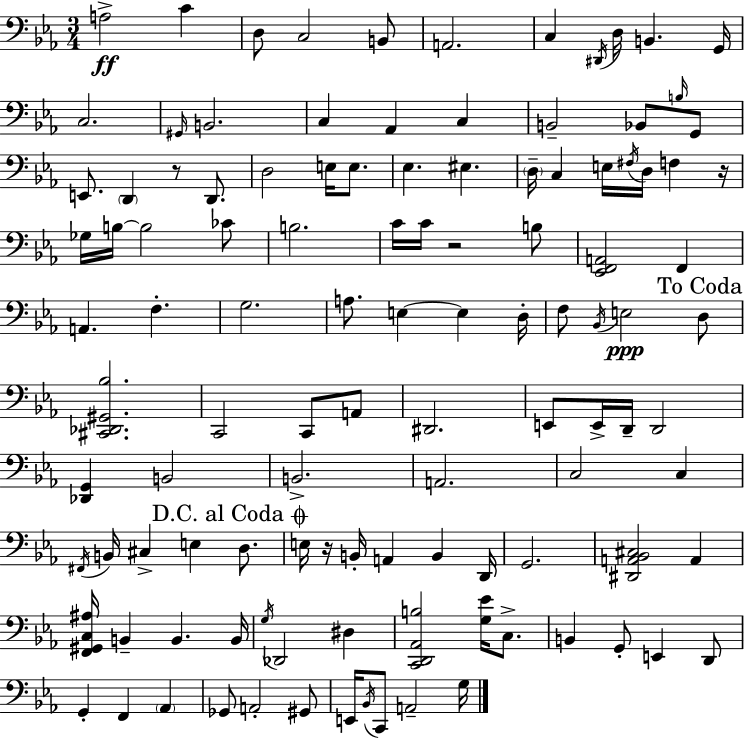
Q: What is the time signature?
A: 3/4